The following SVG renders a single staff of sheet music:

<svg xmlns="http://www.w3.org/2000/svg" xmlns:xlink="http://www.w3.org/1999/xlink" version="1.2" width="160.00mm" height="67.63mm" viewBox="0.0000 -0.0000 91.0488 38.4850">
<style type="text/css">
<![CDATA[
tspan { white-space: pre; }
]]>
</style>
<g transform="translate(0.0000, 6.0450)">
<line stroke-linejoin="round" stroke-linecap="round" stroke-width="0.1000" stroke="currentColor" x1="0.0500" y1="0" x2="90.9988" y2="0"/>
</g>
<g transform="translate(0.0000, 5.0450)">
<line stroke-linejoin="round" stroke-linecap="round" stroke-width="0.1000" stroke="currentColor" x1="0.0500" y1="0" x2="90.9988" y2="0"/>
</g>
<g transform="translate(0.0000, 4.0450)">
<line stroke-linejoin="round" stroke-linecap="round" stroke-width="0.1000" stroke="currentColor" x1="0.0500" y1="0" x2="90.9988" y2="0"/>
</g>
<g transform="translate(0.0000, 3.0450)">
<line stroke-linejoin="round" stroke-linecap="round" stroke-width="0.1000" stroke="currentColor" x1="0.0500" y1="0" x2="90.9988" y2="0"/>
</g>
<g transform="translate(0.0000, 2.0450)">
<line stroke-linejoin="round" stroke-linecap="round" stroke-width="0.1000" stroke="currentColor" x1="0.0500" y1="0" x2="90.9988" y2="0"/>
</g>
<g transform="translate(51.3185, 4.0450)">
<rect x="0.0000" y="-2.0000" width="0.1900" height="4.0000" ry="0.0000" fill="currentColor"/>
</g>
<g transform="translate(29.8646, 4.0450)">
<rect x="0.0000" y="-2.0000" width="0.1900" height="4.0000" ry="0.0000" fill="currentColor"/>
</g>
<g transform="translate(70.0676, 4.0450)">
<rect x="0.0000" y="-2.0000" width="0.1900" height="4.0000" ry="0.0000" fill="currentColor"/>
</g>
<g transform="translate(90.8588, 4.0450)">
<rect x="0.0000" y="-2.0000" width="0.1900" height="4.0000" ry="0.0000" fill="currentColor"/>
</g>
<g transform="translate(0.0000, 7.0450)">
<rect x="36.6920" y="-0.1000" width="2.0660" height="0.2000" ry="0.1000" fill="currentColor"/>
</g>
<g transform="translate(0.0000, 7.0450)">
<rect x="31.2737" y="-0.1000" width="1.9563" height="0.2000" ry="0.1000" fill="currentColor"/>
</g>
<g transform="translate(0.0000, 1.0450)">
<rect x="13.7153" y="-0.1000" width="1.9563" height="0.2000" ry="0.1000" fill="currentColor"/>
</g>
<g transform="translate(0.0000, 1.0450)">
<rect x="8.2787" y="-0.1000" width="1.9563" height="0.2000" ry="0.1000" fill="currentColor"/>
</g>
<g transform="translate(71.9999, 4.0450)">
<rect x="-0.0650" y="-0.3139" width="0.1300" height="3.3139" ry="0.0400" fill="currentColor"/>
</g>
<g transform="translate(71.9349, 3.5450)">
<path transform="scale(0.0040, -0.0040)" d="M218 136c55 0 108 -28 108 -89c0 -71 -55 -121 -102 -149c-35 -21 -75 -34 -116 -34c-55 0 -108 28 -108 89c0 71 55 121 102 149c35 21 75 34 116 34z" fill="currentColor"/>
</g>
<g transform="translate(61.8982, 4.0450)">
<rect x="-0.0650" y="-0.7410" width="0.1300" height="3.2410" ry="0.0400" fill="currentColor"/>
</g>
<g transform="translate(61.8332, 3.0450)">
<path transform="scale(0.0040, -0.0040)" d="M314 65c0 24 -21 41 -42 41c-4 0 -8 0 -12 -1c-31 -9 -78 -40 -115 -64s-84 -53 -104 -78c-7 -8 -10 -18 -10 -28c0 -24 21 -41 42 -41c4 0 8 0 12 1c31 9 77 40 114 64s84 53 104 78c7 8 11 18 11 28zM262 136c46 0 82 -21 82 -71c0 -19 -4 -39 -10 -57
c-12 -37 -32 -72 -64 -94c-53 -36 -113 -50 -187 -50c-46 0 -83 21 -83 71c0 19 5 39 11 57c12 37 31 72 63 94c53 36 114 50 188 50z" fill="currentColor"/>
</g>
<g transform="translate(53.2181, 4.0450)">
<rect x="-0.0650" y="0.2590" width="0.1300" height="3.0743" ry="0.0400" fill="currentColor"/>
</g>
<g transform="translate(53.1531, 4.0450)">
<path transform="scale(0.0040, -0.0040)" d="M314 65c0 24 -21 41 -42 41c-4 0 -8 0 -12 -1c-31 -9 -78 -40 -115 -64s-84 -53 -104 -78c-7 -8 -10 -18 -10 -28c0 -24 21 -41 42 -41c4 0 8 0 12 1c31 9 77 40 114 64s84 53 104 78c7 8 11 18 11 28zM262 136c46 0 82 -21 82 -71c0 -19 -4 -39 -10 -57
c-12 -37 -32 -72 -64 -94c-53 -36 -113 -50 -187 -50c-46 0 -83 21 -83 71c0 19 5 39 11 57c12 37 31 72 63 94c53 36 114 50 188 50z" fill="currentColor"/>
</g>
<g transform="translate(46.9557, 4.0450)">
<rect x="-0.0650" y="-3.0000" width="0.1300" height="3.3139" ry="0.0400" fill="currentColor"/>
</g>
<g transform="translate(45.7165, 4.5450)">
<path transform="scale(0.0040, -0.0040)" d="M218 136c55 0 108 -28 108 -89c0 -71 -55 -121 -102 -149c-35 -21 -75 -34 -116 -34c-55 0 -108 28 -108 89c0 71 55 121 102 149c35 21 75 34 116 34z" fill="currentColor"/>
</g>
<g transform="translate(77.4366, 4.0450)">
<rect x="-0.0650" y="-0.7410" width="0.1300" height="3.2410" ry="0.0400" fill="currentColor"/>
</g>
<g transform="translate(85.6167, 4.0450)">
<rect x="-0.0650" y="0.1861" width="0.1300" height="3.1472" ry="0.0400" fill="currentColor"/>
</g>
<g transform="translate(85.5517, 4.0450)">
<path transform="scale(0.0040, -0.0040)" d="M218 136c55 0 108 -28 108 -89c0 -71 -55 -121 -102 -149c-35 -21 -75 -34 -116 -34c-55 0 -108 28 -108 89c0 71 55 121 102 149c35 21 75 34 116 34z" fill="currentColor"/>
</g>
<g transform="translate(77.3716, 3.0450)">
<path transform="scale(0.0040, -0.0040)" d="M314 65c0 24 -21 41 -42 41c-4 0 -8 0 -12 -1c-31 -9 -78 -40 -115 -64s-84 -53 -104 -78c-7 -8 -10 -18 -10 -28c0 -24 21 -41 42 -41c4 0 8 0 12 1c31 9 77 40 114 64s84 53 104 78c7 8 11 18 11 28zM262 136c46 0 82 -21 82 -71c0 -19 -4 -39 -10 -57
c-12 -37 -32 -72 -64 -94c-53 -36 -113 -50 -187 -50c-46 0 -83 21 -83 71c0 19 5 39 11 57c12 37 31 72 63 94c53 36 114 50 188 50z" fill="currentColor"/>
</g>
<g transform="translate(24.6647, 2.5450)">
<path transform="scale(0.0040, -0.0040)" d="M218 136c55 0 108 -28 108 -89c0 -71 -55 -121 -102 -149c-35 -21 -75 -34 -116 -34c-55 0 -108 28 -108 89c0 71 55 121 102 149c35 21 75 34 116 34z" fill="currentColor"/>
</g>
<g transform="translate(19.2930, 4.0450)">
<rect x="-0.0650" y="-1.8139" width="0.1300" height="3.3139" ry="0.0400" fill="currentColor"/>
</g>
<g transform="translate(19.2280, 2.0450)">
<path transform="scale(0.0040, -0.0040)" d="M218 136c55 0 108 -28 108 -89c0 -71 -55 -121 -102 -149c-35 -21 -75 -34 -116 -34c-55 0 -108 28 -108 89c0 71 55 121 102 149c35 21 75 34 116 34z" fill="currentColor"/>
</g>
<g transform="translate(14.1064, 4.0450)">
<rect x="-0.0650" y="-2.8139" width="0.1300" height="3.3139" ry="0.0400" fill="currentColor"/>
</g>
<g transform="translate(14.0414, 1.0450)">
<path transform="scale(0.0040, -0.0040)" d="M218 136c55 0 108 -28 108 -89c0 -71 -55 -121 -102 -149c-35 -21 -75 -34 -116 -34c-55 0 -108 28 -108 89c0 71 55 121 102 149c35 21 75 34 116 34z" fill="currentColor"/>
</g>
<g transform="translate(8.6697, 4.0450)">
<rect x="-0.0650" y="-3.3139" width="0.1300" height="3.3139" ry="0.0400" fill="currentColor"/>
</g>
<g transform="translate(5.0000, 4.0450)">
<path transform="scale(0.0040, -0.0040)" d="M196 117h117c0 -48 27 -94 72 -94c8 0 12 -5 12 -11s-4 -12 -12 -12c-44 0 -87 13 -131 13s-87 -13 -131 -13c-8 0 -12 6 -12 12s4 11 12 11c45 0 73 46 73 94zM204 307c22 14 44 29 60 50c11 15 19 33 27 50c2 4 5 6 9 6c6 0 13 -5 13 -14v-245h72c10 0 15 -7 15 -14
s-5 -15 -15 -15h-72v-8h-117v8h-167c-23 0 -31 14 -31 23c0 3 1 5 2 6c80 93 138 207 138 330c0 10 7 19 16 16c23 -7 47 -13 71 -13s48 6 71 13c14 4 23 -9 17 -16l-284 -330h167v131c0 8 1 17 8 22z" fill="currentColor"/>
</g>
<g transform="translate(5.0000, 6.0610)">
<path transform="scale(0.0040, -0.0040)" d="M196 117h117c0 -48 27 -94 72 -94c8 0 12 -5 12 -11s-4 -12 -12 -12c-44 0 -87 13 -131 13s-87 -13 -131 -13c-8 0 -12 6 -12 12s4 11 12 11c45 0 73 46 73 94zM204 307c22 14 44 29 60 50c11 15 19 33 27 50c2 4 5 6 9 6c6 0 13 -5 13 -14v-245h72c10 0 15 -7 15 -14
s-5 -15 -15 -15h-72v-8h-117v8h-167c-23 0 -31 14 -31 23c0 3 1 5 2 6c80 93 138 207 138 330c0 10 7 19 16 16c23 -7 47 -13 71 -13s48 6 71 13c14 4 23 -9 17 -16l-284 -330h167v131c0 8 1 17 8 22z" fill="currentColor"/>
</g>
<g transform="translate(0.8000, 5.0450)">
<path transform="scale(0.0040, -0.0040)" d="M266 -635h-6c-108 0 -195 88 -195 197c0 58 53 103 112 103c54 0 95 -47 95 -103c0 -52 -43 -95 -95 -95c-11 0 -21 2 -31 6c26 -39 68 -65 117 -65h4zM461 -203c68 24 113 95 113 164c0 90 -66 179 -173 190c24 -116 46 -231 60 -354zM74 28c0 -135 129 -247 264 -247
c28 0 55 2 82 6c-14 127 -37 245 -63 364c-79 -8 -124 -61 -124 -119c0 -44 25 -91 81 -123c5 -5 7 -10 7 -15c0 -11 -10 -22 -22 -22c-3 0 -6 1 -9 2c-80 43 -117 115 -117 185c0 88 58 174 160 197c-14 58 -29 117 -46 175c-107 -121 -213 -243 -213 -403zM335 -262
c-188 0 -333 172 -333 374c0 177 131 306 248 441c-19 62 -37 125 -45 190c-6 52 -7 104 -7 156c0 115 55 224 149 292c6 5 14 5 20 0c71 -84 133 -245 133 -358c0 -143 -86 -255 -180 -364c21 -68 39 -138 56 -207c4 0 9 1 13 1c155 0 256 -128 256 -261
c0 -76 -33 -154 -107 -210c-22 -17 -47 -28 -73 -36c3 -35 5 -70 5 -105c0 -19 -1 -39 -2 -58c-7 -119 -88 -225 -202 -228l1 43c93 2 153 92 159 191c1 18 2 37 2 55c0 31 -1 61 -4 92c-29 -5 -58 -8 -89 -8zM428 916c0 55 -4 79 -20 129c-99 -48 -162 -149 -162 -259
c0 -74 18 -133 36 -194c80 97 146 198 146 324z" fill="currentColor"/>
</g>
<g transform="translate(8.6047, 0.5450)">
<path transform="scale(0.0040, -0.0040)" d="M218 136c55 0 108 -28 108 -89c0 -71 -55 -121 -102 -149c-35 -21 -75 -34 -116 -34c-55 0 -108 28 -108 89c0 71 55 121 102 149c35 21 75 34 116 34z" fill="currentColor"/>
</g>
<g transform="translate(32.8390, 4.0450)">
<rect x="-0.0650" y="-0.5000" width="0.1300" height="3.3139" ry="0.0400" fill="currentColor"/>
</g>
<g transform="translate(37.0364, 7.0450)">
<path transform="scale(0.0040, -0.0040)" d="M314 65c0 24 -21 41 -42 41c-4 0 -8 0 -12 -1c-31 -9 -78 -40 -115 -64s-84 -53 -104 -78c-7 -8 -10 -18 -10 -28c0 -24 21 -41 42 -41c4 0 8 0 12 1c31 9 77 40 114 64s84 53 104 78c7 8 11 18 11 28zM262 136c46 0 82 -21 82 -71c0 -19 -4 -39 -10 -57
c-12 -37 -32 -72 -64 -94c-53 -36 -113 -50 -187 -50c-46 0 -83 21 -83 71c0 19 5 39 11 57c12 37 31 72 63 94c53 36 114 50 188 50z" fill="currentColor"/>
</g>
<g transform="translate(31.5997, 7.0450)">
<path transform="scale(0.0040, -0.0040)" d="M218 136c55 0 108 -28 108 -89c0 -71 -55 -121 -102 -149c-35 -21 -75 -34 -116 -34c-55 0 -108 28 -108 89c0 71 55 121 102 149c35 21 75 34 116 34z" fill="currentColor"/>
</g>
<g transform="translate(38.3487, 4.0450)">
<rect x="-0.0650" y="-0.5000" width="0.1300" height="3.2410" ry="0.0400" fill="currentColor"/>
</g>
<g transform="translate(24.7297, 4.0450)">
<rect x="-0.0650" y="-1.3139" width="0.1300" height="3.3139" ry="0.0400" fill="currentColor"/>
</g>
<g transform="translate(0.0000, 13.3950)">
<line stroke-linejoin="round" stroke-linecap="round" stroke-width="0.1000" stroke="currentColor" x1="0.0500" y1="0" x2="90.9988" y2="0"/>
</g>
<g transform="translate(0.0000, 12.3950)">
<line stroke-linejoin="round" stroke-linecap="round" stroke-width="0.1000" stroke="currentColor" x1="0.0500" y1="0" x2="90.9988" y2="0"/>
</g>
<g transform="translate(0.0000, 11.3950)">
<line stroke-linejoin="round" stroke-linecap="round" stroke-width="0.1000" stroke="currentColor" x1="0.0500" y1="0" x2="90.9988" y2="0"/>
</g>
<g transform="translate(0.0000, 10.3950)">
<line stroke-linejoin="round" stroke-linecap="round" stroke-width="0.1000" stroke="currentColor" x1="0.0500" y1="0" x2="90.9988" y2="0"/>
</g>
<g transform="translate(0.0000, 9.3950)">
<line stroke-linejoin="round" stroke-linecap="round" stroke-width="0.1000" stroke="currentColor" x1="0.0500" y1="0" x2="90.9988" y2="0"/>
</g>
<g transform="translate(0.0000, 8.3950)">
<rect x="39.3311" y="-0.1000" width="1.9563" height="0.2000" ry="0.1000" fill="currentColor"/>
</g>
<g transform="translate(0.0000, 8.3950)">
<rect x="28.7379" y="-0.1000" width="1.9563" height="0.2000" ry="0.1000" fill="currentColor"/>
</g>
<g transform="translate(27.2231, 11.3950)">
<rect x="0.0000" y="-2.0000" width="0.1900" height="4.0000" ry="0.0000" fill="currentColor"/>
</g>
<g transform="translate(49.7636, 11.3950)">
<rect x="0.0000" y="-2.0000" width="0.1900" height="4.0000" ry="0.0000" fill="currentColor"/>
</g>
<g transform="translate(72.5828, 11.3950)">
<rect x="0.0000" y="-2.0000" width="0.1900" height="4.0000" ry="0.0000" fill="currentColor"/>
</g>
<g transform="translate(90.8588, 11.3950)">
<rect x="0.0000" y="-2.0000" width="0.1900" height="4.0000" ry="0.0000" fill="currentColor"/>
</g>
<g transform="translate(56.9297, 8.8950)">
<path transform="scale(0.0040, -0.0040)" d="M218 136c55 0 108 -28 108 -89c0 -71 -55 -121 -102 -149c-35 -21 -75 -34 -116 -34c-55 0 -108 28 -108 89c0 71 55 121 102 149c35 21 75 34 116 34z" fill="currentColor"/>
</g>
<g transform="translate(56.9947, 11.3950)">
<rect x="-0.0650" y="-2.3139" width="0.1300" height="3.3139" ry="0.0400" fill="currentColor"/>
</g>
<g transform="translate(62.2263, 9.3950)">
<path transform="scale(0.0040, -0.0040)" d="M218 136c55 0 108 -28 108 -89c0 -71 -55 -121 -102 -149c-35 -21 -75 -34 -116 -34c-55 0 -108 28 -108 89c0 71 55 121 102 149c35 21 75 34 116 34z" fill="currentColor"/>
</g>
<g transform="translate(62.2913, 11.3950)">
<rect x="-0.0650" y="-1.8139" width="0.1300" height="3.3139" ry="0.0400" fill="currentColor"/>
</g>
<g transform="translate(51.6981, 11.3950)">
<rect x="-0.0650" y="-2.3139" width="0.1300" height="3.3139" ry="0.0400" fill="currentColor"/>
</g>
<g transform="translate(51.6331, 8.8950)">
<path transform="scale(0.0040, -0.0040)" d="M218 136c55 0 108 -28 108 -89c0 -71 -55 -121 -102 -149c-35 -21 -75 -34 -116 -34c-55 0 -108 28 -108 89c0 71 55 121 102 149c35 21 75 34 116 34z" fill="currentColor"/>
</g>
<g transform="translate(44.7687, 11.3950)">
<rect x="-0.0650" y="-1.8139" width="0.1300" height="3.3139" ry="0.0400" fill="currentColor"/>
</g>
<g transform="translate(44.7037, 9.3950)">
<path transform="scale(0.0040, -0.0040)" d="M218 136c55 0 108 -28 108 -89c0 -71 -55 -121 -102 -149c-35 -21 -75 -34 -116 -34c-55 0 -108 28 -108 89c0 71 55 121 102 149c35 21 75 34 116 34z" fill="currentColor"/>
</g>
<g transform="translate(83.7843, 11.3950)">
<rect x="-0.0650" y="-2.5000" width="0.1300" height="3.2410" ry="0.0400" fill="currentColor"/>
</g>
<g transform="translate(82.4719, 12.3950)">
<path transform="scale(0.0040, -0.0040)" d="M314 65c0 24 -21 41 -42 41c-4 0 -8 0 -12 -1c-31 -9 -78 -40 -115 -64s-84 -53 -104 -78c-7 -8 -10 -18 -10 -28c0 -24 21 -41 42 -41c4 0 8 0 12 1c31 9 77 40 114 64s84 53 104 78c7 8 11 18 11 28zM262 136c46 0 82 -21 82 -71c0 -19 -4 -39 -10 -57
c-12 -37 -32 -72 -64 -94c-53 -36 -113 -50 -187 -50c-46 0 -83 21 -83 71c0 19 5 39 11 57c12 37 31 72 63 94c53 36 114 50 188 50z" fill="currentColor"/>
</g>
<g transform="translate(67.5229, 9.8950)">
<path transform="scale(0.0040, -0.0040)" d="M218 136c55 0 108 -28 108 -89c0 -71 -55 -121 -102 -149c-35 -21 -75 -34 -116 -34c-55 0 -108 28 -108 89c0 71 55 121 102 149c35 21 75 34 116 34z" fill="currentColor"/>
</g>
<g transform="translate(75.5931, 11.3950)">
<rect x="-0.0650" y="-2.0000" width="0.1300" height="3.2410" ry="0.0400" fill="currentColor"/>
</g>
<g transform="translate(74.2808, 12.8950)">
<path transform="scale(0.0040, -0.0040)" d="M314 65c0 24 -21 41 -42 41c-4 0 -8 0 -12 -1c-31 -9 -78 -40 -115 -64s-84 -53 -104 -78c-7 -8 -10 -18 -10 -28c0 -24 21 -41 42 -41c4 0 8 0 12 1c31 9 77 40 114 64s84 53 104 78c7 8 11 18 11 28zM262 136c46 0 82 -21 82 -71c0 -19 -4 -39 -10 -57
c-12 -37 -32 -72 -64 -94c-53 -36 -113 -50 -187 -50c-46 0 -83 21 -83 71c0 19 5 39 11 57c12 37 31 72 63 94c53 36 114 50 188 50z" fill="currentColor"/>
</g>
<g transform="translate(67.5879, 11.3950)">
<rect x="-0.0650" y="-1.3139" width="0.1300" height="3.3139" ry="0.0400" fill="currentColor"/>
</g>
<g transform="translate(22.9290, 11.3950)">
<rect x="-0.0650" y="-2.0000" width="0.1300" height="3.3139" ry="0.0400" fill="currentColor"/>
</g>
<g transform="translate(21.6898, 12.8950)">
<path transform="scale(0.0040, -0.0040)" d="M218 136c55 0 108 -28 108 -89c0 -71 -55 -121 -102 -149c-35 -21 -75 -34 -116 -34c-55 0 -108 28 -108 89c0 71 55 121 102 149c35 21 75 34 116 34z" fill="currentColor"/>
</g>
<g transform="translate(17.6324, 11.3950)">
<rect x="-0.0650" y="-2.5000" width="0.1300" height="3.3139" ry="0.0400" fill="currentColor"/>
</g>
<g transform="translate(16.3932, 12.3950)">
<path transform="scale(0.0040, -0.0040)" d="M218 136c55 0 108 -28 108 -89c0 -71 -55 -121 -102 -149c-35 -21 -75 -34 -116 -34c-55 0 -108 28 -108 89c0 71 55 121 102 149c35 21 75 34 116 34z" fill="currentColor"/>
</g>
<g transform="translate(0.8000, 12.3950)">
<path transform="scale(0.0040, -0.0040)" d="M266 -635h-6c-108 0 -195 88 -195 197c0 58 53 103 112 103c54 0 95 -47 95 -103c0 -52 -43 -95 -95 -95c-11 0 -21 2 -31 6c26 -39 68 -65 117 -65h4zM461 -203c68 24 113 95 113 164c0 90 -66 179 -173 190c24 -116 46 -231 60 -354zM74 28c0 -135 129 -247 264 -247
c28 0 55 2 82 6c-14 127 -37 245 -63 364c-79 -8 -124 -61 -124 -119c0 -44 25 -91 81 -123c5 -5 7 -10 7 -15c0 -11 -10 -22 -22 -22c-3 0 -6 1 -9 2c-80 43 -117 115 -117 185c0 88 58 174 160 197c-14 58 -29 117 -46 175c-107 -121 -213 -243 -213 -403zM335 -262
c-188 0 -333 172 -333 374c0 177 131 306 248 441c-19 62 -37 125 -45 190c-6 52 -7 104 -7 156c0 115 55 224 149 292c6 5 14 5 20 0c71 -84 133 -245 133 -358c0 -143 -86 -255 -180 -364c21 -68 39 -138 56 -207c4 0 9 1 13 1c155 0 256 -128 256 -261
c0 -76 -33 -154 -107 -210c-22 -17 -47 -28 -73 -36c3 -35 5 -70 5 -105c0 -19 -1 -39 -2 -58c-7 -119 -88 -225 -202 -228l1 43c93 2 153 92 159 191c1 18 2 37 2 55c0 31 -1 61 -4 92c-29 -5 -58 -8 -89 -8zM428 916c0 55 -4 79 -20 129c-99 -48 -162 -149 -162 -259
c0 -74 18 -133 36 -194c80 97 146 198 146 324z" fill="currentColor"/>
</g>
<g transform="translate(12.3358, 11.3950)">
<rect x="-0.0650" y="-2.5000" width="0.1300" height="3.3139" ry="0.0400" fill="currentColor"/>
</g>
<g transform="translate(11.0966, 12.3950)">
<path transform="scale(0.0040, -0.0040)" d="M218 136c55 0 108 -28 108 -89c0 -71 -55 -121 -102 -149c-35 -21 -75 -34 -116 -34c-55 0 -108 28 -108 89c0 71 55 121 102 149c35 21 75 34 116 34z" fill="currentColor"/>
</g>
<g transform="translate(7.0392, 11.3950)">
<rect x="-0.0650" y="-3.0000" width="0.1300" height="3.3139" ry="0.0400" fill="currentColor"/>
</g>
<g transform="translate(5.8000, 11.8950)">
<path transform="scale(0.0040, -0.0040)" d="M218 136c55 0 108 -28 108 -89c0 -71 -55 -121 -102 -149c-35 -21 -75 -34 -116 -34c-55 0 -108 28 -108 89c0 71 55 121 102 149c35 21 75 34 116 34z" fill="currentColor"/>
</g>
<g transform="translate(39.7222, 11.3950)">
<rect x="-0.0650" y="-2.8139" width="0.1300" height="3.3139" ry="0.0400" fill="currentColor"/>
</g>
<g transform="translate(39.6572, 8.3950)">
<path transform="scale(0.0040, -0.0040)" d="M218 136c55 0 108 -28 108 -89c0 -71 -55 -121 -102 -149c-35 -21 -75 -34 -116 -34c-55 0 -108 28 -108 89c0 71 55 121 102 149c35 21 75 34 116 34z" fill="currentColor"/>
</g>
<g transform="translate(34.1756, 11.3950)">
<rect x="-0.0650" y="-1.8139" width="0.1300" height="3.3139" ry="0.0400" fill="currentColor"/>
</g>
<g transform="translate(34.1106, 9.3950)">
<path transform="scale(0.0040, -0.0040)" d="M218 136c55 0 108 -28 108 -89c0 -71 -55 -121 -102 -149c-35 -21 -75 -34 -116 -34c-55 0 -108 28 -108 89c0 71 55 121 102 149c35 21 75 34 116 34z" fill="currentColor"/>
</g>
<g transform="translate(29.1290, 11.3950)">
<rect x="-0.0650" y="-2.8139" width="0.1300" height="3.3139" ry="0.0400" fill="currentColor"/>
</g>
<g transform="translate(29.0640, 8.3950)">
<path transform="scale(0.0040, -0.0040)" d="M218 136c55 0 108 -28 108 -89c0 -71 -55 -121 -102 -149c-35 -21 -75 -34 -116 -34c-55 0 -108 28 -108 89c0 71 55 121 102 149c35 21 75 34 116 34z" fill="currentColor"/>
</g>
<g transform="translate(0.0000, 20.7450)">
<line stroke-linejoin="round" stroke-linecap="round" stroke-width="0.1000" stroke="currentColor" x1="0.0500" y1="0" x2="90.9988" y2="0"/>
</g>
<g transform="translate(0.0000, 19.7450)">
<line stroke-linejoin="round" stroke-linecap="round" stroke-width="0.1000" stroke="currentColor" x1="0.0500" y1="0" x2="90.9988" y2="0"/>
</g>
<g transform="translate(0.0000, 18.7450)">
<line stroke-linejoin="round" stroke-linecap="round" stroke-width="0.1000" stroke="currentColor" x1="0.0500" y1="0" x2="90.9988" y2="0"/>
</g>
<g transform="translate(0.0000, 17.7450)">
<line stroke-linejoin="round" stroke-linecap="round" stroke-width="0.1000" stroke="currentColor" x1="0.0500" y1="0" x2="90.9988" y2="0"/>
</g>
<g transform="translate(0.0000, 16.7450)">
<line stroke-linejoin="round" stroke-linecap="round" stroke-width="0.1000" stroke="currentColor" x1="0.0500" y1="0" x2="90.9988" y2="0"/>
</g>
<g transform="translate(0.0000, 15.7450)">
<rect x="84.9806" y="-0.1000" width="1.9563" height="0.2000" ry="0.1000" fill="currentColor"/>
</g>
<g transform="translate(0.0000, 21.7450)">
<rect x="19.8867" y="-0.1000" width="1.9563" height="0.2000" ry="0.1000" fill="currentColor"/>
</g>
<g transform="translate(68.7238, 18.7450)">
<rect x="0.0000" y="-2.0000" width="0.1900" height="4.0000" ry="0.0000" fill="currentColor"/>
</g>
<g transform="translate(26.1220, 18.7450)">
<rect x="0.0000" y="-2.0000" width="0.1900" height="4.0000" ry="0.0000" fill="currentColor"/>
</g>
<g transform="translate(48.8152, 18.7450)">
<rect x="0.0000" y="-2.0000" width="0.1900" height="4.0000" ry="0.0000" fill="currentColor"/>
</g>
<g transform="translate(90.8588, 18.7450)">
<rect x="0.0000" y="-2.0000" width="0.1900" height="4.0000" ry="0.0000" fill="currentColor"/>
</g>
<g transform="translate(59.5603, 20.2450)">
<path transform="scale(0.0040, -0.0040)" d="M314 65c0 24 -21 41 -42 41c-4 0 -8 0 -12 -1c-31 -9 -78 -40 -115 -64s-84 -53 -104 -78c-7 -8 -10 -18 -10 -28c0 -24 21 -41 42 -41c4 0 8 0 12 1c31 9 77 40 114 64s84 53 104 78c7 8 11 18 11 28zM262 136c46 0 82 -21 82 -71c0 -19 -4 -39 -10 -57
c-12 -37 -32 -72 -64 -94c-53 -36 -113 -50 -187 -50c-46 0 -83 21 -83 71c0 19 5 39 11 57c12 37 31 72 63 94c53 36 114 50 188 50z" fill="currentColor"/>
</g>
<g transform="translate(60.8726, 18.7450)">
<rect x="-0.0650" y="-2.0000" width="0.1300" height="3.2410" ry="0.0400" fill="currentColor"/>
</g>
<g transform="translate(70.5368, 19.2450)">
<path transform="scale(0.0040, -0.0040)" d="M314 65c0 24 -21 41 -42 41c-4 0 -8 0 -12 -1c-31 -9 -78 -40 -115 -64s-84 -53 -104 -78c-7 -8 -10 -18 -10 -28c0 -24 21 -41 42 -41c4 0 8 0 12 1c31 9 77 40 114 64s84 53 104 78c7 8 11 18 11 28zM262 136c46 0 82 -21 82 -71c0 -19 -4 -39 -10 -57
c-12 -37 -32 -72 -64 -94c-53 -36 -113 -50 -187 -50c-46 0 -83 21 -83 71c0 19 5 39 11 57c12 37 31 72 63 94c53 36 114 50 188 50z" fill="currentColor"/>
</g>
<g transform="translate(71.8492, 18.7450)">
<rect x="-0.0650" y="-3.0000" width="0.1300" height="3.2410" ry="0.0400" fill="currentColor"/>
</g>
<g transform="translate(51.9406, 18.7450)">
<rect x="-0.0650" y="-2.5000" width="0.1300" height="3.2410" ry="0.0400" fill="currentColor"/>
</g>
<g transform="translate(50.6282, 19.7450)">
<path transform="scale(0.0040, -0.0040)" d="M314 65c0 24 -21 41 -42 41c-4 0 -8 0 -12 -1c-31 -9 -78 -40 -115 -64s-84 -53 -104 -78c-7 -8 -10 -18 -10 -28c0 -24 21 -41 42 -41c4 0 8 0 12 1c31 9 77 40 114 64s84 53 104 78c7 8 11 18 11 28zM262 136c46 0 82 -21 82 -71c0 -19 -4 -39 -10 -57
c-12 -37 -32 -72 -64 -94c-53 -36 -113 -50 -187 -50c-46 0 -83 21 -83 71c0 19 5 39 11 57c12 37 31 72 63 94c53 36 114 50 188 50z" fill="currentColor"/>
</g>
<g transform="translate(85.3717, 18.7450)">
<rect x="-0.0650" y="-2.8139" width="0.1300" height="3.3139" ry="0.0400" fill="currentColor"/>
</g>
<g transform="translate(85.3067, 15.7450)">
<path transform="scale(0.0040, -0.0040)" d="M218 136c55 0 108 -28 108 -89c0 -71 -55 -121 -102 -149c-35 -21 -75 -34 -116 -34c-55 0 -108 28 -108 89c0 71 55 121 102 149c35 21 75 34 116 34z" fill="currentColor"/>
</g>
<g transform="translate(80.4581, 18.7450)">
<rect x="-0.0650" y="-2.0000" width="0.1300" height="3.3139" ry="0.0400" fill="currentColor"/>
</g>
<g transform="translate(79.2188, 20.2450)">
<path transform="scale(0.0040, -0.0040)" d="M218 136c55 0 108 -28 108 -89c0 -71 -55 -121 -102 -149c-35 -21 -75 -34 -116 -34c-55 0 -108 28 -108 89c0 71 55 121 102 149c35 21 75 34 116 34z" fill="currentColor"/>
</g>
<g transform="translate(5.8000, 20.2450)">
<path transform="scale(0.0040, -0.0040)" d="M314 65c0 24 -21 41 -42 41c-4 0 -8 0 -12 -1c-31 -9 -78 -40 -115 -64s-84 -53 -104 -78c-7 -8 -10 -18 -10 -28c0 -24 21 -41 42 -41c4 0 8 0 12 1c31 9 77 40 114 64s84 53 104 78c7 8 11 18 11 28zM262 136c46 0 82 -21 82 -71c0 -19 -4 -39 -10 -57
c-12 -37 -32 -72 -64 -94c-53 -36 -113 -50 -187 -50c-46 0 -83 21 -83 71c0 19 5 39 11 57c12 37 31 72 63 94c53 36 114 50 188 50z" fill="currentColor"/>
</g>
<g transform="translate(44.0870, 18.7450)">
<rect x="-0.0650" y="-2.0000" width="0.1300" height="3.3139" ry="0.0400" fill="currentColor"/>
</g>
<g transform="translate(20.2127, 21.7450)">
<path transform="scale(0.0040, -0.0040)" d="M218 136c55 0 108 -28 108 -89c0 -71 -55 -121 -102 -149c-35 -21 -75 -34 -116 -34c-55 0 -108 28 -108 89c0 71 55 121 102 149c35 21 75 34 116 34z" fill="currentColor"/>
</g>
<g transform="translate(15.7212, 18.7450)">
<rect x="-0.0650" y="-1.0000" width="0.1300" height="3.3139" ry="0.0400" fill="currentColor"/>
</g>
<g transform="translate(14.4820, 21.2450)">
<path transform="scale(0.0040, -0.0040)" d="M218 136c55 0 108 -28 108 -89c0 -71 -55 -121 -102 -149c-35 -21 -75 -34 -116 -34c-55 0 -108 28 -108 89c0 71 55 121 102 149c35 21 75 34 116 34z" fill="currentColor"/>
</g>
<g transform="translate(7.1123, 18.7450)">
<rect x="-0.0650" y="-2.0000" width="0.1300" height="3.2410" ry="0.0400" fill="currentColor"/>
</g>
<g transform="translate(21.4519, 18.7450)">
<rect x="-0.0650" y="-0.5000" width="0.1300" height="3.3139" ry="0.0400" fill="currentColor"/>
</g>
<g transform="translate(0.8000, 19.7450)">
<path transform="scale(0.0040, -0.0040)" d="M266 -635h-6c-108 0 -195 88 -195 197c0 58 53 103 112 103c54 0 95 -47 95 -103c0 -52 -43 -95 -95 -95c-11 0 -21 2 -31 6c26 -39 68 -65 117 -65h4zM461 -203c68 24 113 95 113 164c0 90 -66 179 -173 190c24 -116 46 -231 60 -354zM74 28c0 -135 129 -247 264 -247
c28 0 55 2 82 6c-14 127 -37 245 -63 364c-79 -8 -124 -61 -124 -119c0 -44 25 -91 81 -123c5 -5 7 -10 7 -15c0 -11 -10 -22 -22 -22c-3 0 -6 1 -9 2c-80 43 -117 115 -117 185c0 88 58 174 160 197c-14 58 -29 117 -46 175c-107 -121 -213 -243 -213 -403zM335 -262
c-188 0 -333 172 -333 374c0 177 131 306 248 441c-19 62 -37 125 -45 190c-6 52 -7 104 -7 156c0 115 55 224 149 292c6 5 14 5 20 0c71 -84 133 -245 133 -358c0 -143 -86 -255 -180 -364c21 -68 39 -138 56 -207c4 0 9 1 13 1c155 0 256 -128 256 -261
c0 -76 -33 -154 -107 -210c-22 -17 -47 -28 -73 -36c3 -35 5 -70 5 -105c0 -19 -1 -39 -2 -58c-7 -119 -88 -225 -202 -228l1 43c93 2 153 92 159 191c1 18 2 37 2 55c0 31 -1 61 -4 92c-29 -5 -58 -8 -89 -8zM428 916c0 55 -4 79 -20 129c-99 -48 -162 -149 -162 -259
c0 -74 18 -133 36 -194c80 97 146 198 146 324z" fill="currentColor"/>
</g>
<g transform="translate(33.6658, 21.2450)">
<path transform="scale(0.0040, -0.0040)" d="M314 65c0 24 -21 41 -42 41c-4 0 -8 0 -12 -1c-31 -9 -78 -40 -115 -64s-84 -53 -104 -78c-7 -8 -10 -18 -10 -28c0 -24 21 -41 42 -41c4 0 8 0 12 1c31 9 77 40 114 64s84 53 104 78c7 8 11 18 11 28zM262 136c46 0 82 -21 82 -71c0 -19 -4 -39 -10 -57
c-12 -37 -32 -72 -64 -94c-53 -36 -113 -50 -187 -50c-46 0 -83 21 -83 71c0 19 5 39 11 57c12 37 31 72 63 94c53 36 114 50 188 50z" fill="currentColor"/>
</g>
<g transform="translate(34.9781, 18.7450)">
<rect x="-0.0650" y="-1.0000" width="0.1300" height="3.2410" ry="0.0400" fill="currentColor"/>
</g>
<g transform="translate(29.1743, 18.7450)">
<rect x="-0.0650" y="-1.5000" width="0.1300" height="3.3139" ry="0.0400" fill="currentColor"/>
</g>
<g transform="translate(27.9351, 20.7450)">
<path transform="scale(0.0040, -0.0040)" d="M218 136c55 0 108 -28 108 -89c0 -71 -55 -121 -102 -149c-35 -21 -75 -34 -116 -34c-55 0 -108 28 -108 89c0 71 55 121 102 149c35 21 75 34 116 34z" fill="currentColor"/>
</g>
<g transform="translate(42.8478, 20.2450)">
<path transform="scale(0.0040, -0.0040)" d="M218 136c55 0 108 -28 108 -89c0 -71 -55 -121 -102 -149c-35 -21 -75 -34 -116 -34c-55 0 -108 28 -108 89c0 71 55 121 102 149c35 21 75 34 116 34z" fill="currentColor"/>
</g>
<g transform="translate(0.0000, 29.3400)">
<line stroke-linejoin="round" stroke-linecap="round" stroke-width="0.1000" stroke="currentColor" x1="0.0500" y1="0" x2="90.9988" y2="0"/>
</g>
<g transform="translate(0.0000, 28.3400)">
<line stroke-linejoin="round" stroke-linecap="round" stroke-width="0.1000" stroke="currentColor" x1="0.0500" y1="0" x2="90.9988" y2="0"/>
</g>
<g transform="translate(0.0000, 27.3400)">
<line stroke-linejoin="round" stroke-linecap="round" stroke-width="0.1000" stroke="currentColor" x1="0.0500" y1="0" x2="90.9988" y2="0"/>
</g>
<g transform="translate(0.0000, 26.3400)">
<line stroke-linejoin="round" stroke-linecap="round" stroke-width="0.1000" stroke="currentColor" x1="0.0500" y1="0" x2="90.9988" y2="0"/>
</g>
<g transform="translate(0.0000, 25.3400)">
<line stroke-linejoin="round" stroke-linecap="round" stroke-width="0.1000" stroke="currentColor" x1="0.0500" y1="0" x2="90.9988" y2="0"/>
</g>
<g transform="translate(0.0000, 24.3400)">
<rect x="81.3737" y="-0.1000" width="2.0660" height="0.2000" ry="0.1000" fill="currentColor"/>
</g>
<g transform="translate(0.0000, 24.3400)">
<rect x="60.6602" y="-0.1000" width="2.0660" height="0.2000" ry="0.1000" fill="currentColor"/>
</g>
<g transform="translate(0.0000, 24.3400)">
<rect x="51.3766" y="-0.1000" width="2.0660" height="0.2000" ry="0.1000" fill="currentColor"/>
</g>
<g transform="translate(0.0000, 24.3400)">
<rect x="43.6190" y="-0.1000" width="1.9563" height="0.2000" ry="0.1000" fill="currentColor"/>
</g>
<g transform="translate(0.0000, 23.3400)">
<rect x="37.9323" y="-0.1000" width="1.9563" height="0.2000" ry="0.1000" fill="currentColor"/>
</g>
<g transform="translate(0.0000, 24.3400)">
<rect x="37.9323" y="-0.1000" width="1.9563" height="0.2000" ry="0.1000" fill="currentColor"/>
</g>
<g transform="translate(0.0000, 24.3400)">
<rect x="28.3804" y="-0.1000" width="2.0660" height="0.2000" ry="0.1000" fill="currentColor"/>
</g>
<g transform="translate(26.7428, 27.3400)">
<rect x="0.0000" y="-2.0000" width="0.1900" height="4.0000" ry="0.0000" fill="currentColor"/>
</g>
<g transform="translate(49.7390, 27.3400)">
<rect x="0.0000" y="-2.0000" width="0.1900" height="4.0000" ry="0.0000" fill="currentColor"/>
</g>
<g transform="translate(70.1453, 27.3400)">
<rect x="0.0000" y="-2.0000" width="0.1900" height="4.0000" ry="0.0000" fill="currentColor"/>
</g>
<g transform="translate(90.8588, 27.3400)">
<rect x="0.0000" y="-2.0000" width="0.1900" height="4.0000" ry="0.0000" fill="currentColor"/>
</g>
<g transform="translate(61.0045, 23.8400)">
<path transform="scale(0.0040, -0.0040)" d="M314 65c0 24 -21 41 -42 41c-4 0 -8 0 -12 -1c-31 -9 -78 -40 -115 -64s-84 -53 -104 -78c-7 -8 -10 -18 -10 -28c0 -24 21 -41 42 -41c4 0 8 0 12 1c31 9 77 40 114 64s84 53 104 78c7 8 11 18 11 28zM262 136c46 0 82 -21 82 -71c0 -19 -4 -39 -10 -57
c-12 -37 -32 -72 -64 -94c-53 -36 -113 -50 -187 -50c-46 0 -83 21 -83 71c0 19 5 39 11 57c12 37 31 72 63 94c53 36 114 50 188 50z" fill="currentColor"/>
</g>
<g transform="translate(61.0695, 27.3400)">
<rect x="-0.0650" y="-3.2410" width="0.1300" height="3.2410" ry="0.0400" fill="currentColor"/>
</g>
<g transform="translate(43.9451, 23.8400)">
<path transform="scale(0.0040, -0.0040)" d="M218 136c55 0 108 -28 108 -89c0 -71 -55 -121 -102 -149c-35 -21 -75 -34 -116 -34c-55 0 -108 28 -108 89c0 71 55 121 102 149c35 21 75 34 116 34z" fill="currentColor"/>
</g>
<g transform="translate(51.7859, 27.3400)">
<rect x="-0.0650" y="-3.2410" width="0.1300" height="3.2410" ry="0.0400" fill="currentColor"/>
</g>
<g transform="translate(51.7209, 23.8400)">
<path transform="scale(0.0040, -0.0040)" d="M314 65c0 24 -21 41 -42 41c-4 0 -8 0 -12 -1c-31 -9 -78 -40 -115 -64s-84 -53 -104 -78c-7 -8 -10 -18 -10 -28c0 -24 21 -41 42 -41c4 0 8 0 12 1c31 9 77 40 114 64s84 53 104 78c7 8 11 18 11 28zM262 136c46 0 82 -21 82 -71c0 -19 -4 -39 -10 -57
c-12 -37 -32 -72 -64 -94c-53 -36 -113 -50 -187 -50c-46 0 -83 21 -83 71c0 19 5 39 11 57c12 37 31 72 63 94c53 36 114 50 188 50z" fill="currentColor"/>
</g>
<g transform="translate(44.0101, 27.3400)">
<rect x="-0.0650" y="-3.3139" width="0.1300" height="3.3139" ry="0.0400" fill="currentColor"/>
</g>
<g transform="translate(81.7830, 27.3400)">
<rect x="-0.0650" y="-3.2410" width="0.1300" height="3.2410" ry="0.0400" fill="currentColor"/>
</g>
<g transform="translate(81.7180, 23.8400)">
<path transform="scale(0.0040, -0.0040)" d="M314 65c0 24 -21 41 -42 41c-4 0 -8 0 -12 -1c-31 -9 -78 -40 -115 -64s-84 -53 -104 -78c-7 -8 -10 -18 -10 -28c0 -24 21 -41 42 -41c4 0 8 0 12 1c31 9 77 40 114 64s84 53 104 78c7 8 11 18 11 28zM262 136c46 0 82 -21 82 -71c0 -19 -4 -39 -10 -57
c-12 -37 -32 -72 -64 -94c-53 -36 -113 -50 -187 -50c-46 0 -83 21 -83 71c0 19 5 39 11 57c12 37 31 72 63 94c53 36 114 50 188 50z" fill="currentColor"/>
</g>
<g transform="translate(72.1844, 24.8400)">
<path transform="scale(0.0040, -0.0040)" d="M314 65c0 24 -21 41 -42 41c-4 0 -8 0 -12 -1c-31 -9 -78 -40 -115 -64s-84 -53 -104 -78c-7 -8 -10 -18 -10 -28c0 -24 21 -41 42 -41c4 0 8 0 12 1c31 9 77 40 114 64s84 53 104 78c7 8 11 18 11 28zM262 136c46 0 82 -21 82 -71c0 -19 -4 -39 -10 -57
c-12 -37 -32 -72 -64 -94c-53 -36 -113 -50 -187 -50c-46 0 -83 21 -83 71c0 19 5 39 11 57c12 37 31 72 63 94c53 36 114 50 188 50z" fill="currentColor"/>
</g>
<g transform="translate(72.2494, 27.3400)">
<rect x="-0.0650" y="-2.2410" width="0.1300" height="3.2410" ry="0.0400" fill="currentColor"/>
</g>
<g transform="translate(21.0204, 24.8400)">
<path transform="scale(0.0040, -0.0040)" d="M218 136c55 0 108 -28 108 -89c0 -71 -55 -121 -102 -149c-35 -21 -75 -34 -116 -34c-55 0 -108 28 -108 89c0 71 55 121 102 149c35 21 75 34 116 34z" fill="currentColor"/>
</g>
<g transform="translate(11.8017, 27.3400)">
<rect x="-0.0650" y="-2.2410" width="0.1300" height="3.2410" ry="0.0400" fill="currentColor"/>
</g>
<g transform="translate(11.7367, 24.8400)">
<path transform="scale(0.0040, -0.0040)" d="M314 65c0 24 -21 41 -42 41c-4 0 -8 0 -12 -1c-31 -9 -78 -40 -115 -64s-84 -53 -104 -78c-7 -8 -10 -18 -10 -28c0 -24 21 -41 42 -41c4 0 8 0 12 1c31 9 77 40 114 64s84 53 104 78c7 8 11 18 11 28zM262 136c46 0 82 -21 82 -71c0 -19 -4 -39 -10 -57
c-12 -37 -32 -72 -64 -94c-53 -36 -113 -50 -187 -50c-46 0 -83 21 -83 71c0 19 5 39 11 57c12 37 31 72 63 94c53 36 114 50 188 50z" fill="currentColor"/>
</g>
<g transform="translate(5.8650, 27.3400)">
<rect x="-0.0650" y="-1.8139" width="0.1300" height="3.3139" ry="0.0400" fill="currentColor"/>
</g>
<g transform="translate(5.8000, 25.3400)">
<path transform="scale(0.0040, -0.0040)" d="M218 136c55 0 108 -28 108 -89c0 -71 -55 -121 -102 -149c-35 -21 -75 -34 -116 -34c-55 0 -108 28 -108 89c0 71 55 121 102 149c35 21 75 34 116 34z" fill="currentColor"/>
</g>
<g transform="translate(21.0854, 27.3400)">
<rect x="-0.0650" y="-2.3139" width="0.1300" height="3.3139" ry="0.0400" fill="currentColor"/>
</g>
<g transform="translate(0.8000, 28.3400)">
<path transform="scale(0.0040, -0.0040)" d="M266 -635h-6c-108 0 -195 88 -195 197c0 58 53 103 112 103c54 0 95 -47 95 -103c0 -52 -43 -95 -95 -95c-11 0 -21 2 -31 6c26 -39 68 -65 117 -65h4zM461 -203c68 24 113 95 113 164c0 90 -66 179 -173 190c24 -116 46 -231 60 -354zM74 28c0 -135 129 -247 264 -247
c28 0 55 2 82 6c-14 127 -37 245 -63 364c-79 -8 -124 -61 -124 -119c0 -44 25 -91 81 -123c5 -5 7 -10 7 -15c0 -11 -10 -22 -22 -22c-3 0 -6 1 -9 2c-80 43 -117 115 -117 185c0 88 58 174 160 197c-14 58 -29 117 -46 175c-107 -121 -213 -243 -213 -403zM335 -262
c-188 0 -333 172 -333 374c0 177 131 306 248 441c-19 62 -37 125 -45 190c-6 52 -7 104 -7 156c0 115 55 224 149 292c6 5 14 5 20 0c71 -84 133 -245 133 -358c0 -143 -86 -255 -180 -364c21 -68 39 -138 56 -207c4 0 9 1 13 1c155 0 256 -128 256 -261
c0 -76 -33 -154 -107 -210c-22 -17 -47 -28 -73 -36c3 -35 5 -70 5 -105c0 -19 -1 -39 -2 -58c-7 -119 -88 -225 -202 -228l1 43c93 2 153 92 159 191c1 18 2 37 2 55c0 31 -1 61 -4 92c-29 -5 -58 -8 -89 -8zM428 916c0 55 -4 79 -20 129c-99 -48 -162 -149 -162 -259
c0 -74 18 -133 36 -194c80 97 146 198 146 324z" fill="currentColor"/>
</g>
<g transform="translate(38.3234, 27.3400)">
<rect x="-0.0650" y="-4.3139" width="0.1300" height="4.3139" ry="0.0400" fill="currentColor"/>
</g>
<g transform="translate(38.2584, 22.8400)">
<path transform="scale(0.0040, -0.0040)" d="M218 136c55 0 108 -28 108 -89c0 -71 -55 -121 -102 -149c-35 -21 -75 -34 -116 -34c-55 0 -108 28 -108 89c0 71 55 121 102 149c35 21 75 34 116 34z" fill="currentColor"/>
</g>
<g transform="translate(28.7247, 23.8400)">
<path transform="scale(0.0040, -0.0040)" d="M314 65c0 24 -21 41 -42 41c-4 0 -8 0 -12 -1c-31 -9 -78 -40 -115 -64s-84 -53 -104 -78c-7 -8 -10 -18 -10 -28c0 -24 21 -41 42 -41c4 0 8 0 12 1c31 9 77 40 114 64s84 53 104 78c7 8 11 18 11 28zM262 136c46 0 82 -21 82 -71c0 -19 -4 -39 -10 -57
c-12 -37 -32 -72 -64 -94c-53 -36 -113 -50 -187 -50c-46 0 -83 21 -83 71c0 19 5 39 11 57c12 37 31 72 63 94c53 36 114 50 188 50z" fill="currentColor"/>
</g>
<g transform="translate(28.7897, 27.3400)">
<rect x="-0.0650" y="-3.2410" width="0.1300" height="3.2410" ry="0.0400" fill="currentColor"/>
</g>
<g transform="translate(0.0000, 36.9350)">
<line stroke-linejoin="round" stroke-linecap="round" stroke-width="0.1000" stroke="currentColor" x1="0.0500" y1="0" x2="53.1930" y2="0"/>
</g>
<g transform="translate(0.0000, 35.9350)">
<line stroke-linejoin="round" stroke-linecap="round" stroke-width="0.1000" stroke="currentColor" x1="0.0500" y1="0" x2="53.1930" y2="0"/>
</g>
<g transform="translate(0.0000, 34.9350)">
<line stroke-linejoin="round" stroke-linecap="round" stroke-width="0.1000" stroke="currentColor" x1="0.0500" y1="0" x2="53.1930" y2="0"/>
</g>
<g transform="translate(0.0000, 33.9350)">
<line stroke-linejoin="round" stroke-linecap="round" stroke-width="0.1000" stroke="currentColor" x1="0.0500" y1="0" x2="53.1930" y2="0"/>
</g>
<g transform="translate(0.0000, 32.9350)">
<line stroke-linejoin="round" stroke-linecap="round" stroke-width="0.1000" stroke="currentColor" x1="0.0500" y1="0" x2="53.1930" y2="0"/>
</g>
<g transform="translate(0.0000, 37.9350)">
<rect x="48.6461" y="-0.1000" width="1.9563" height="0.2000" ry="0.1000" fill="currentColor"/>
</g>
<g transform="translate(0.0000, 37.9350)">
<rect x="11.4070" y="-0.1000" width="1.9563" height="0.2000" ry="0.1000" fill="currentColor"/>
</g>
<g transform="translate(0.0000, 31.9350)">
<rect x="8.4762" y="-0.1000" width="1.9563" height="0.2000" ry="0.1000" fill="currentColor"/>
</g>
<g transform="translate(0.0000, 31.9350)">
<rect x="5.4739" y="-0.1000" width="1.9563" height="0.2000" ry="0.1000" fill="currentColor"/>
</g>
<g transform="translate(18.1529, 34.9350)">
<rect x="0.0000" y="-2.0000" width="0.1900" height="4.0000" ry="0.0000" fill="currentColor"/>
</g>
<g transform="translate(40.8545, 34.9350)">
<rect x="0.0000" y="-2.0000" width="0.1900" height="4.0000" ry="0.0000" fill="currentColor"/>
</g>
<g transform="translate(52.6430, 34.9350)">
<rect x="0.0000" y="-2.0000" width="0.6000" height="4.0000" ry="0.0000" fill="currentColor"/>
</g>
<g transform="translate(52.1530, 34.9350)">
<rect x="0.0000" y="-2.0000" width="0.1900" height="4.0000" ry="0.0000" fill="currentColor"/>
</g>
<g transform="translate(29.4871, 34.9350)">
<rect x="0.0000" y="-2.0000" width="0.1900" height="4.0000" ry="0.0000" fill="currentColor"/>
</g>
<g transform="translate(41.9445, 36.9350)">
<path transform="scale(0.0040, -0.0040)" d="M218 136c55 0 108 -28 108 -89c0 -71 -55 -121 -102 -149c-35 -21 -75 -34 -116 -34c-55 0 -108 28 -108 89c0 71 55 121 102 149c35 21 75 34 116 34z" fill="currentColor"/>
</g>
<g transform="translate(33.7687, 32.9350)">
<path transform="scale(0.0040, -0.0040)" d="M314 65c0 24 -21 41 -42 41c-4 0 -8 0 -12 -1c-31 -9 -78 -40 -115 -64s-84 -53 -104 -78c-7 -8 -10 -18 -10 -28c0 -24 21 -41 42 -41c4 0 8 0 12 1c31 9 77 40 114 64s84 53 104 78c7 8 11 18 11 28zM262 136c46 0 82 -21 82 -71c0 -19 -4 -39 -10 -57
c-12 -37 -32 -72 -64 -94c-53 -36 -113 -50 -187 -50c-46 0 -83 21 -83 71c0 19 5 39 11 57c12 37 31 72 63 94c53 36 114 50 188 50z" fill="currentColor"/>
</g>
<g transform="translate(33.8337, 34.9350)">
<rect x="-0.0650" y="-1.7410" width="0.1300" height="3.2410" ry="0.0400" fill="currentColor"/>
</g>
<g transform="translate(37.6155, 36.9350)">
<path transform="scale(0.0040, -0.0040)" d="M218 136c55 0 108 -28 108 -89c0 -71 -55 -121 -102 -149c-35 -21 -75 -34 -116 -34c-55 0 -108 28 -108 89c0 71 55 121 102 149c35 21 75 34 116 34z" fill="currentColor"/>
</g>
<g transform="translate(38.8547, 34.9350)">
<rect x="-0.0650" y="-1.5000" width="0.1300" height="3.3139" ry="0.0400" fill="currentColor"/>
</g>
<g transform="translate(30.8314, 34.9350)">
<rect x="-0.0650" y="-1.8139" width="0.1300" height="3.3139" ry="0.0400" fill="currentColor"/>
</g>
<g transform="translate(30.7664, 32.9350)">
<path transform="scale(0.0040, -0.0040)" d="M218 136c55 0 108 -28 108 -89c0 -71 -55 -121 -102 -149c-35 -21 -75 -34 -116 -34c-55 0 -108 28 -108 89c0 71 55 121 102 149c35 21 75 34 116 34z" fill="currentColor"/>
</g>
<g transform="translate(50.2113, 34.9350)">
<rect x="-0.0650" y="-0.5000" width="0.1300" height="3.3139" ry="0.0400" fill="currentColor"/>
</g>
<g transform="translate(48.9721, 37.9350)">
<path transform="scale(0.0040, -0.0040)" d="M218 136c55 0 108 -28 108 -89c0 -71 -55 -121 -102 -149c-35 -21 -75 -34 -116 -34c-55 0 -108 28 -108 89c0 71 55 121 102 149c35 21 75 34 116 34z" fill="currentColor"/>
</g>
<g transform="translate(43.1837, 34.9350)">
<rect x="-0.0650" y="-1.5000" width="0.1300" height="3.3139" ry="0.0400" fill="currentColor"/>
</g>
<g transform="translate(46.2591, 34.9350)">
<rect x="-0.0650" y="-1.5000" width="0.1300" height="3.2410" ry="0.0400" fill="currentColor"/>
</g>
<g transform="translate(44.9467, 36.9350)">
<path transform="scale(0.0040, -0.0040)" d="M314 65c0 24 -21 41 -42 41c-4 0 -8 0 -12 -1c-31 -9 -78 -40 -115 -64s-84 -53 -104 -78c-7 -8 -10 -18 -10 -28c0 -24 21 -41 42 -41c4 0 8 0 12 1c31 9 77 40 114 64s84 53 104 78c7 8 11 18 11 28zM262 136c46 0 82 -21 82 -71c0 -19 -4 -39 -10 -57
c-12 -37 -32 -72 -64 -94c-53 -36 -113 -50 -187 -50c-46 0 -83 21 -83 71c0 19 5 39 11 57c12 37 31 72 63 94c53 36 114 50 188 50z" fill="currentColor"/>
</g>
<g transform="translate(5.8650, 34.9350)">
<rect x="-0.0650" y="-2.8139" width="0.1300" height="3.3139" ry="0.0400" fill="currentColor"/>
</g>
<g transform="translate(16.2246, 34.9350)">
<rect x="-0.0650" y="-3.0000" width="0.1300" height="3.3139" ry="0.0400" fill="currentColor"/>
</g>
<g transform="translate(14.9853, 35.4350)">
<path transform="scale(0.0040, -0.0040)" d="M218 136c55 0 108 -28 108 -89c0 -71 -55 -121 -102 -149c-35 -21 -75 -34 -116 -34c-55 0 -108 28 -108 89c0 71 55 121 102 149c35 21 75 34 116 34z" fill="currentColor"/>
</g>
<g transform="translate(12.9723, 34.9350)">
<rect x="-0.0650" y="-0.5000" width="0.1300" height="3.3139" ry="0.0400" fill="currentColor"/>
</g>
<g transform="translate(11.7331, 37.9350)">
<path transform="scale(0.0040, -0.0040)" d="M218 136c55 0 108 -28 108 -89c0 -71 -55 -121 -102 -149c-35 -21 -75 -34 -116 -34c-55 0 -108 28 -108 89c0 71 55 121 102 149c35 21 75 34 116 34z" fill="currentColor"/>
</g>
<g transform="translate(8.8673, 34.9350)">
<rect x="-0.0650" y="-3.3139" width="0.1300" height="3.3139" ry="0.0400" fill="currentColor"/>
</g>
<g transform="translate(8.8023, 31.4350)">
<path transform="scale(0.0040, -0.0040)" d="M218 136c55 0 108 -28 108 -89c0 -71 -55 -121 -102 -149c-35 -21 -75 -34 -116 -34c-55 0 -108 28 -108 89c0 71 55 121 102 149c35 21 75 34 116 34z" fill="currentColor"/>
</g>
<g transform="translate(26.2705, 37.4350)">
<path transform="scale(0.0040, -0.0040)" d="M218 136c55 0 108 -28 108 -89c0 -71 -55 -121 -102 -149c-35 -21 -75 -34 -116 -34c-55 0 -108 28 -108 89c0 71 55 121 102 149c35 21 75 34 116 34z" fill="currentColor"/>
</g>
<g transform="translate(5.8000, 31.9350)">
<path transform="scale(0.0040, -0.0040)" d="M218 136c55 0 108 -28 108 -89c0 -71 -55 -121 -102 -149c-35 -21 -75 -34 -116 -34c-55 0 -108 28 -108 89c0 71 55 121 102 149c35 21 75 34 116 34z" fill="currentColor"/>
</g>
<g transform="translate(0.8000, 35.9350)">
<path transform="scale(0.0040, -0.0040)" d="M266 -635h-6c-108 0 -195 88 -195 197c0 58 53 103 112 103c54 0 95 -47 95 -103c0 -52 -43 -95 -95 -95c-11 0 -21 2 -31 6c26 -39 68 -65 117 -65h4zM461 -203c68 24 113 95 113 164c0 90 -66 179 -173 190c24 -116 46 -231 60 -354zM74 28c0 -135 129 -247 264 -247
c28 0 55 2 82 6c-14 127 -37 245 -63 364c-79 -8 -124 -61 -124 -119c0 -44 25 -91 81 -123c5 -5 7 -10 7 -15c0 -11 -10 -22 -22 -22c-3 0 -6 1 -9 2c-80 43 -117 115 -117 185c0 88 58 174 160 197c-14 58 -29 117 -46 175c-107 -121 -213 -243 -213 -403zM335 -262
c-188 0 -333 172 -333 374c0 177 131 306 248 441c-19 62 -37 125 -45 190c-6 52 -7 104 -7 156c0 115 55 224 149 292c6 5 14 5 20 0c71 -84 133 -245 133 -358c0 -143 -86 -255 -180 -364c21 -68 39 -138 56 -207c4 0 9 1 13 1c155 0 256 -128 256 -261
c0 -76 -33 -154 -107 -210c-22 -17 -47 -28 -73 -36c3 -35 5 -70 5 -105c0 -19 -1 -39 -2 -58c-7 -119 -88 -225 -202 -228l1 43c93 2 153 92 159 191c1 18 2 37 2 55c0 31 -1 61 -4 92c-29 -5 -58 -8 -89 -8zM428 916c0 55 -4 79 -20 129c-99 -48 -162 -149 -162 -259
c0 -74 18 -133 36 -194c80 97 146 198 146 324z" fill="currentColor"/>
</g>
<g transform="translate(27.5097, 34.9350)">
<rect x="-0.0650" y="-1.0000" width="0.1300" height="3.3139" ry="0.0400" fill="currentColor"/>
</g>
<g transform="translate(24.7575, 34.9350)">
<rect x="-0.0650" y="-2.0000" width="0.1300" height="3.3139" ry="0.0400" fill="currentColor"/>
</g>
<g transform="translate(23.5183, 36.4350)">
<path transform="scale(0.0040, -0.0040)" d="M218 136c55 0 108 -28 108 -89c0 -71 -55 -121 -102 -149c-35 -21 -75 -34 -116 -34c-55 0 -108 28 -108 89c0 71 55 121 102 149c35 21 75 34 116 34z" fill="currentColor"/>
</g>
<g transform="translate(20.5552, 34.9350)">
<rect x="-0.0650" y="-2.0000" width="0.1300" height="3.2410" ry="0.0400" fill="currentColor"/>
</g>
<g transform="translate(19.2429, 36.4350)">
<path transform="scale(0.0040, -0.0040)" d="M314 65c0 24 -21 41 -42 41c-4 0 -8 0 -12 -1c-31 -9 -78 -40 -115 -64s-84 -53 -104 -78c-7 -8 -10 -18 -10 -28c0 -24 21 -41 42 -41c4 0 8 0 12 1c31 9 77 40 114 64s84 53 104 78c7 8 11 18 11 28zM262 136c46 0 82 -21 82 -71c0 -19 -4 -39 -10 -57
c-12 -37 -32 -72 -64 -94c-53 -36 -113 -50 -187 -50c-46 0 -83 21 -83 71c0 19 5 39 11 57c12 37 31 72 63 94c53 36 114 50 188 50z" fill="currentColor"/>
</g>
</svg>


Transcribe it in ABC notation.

X:1
T:
M:4/4
L:1/8
K:C
b2 a2 f2 e2 | C2 C4 A2 | B4 d4 | c2 d4 B2 |
A2 G2 G2 F2 | a2 f2 a2 f2 | g2 g2 f2 e2 | F4 G4 |
F4 D2 C2 | E2 D4 F2 | G4 F4 | A4 F2 a2 |
f2 g4 g2 | b4 d'2 b2 | b4 b4 | g4 b4 |
a2 b2 C2 A2 | F4 F2 D2 | f2 f4 E2 | E2 E4 C2 |]